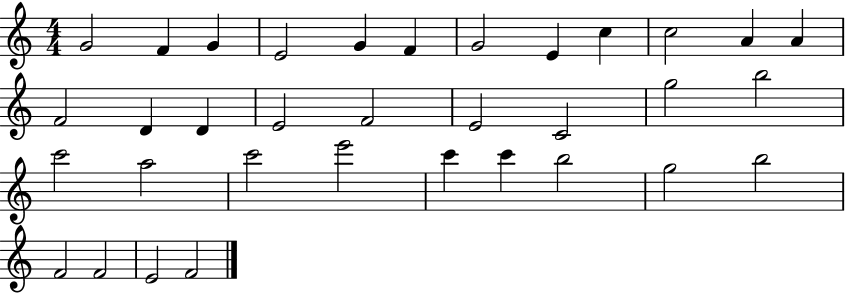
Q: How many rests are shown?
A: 0